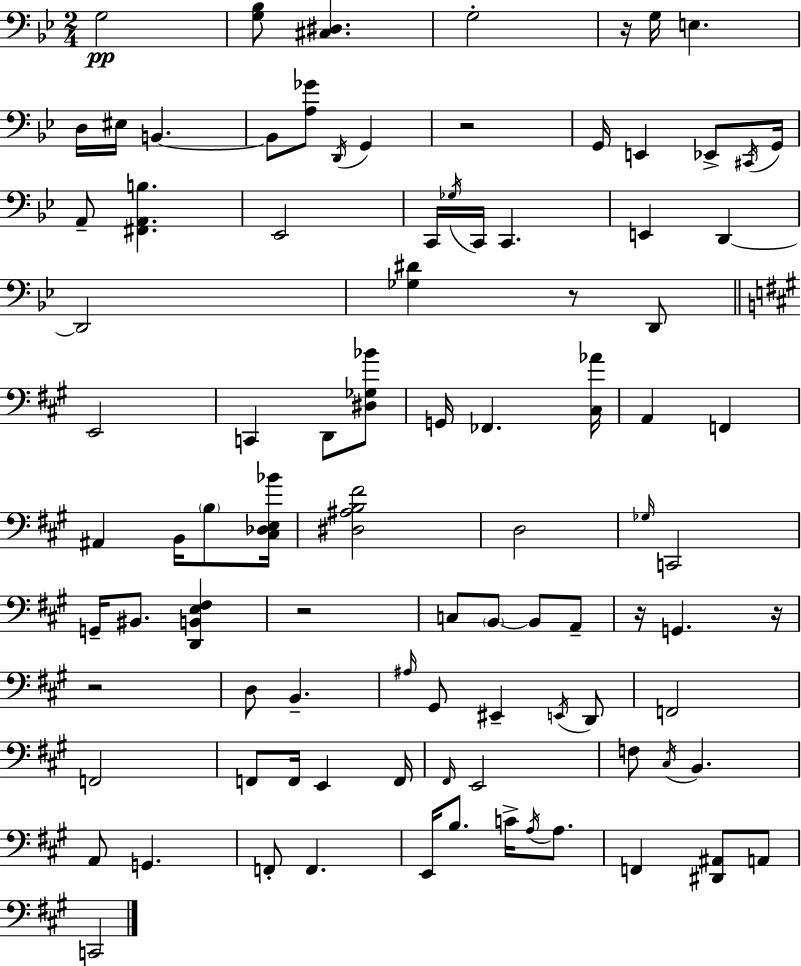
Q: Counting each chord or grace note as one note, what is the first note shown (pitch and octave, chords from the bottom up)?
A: G3